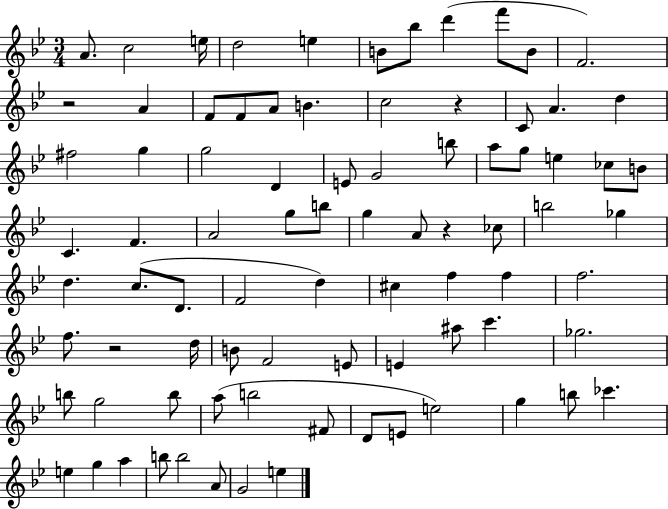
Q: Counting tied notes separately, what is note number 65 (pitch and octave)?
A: B5